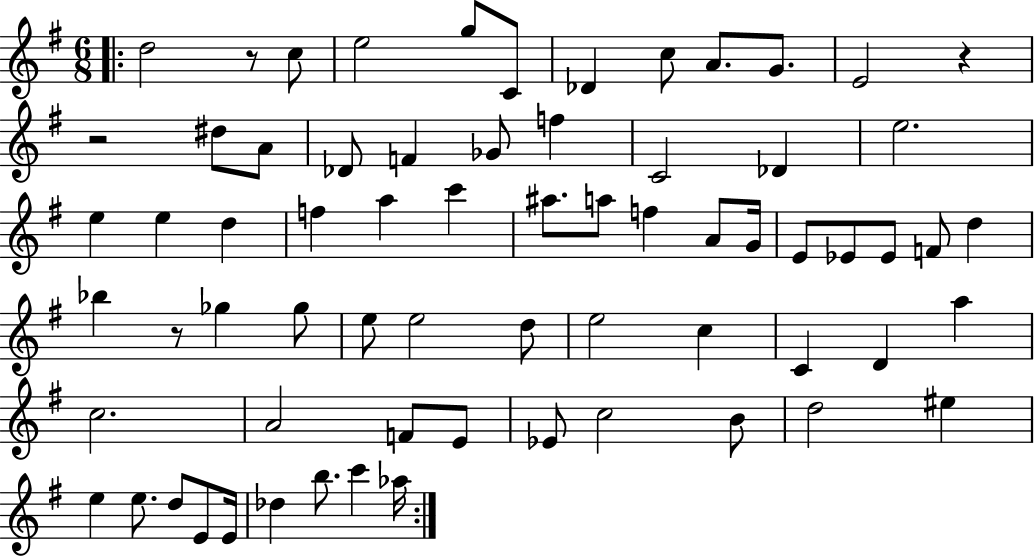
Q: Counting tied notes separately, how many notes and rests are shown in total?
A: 68